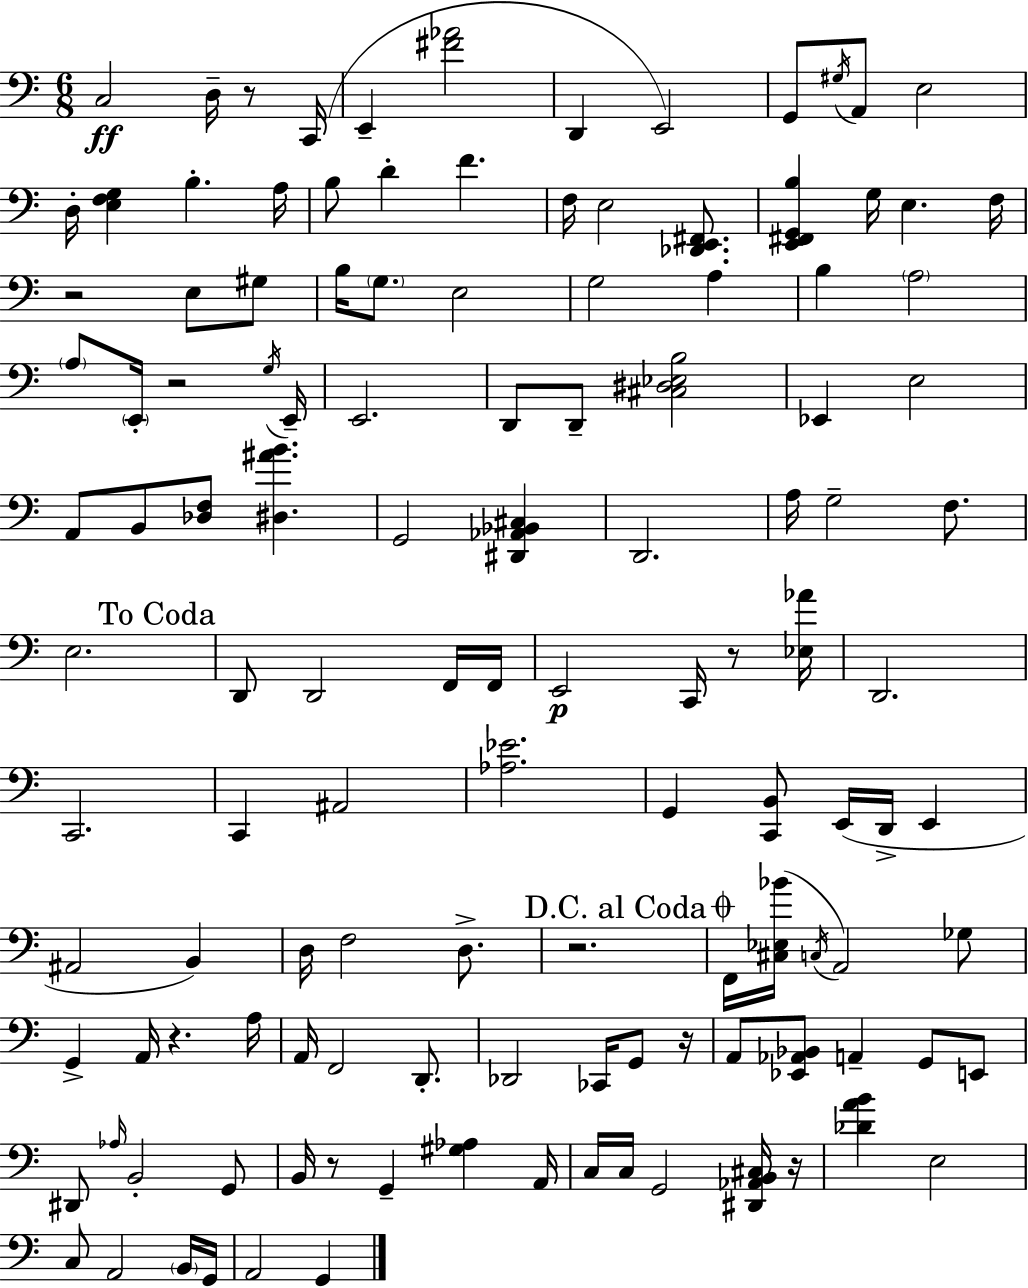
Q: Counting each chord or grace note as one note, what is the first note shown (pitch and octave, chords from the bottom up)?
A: C3